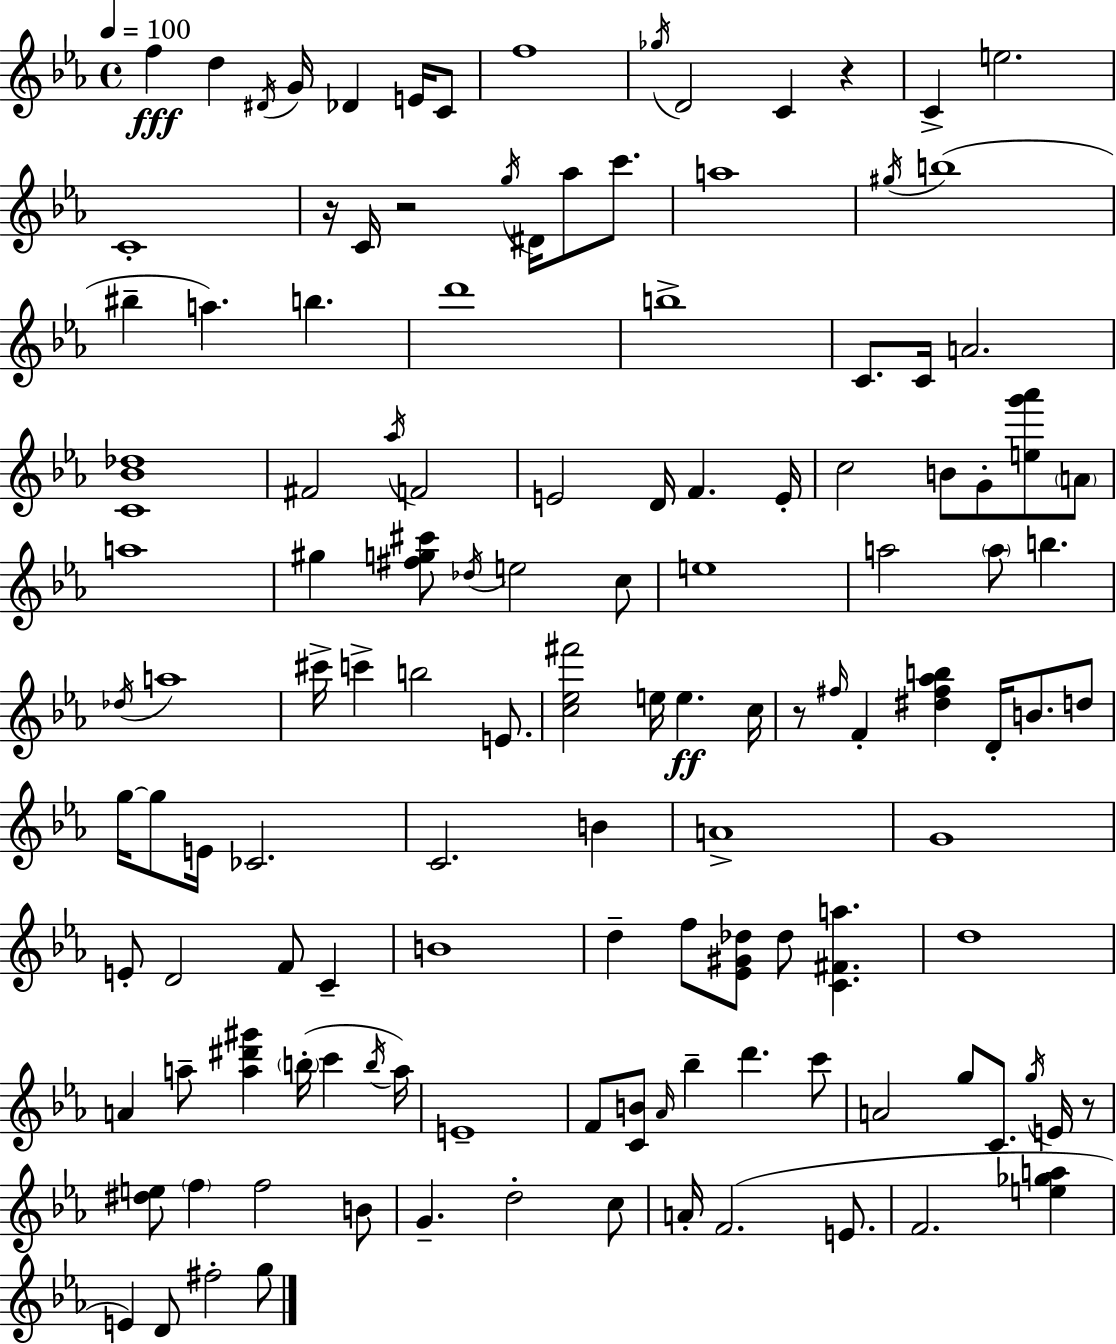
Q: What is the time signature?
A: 4/4